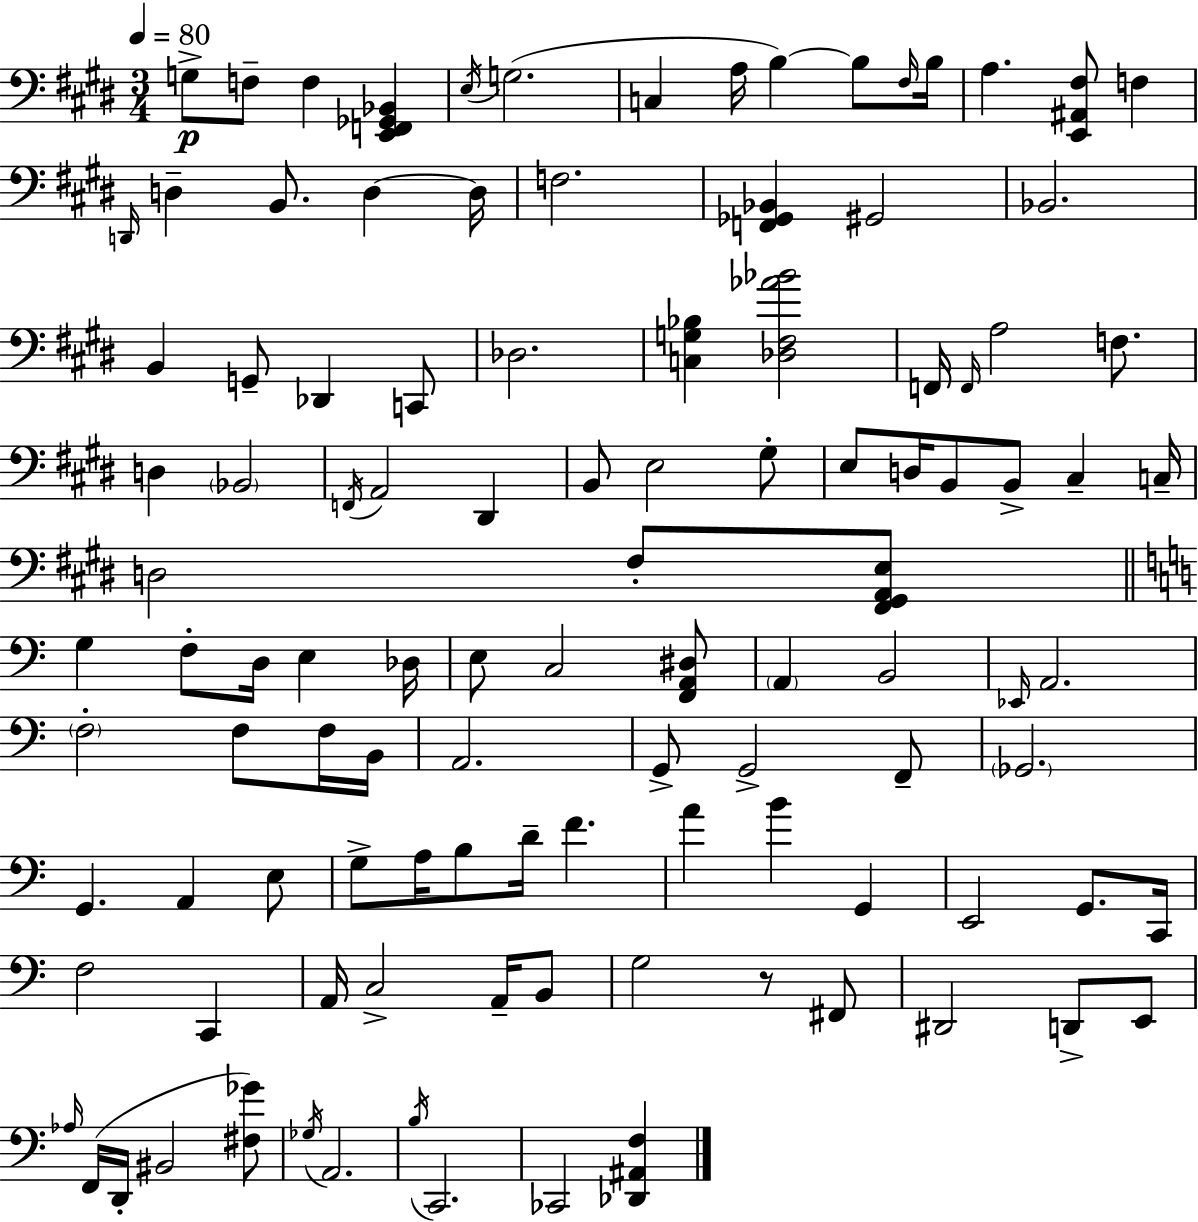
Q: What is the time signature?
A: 3/4